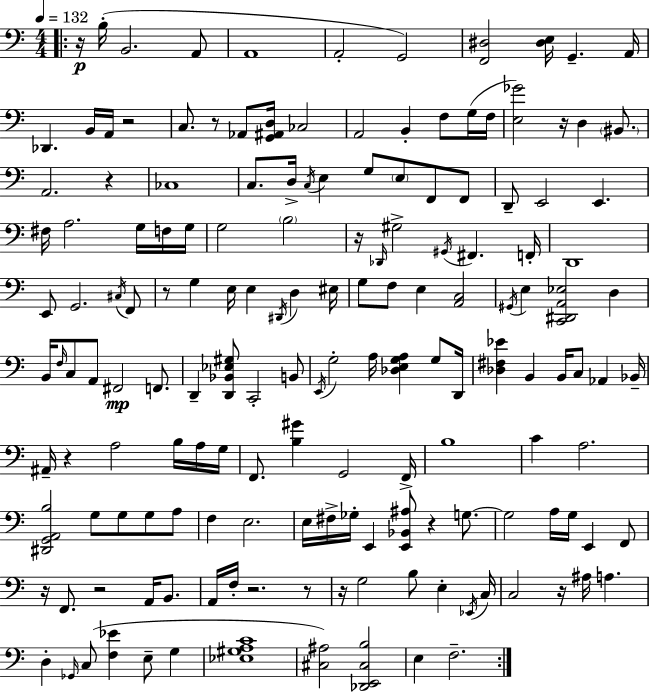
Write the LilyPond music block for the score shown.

{
  \clef bass
  \numericTimeSignature
  \time 4/4
  \key c \major
  \tempo 4 = 132
  \repeat volta 2 { \bar ".|:" r16\p b16-.( b,2. a,8 | a,1 | a,2-. g,2) | <f, dis>2 <dis e>16 g,4.-- a,16 | \break des,4. b,16 a,16 r2 | c8. r8 aes,8 <g, ais, d>16 ces2 | a,2 b,4-. f8 g16( f16 | <e ges'>2) r16 d4 \parenthesize bis,8. | \break a,2. r4 | ces1 | c8. d16-> \acciaccatura { c16 } e4 g8 \parenthesize e8 f,8 f,8 | d,8-- e,2 e,4. | \break fis16 a2. g16 f16 g16 | g2 \parenthesize b2 | r16 \grace { des,16 } gis2-> \acciaccatura { gis,16 } fis,4. f,16-. | d,1 | \break e,8 g,2. \acciaccatura { cis16 } f,8 | r8 g4 e16 e4 \acciaccatura { dis,16 } d4 eis16 | g8 f8 e4 <a, c>2 | \acciaccatura { gis,16 } e4 <c, dis, a, ees>2 d4 | \break b,16 \grace { f16 } c8 a,8 fis,2\mp f,8. | d,4-- <d, bes, ees gis>8 c,2-. b,8 | \acciaccatura { e,16 } g2-. a16 <des e g a>4 g8 d,16 | <des fis ees'>4 b,4 b,16 c8 aes,4 bes,16-- | \break ais,16-- r4 a2 b16 a16 g16 | f,8. <b gis'>4 g,2 f,16-> | b1 | c'4 a2. | \break <dis, g, a, b>2 g8 g8 g8 a8 | f4 e2. | e16 fis16-> ges16-. e,4 <e, bes, ais>8 r4 g8.~ | g2 a16 g16 e,4 f,8 | \break r16 f,8. r2 a,16 b,8. | a,16 f16-. r2. r8 | r16 g2 b8 e4-. \acciaccatura { ees,16 } c16 | c2 r16 ais16 a4. | \break d4-. \grace { ges,16 } c8( <f ees'>4 e8-- g4 | <ees gis a c'>1 | <cis ais>2) <des, e, cis b>2 | e4 f2.-- | \break }
}